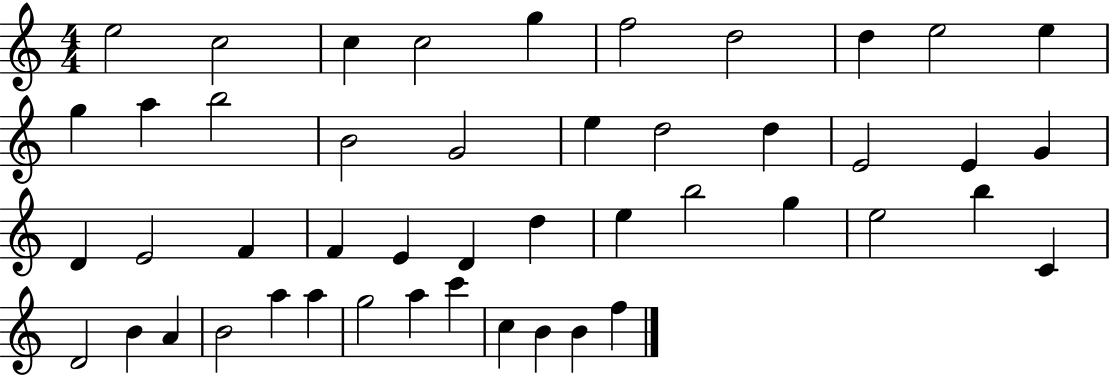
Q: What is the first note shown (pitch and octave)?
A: E5